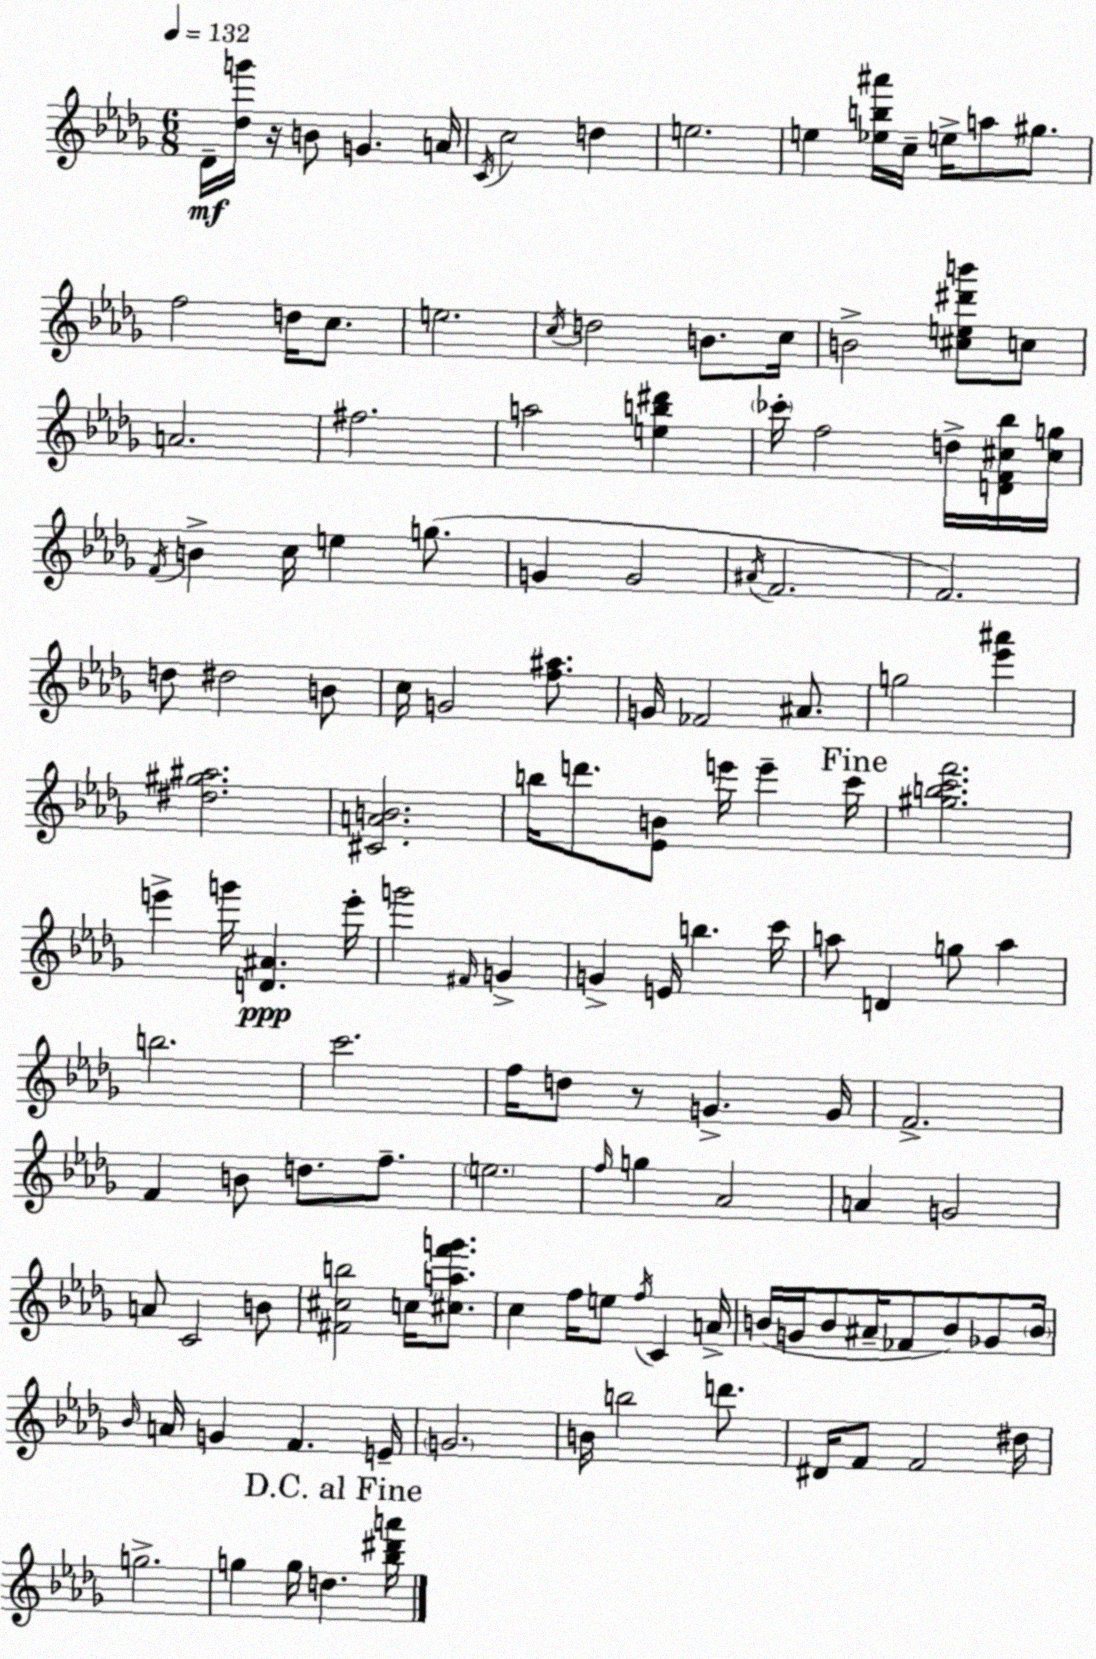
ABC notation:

X:1
T:
M:6/8
L:1/8
Q:1/4=132
K:Bbm
!mf!!tenuto!D/2 [d=g']/2 z/2 =B =G3 =A/2 | {/C/2} c4 =d2 | =e6 | =e2 [_e=b^a']/2 !tenuto!c/2 !accent!=e/2 =a ^g3/2 |
f4 =d/2 c3/2 | =e6 | {/c/2} =d4 =B3/2 c/2 | !accent!=B4 [^c=e^d'=b'] =c |
=A6 | ^f6 | =a4 [=e=b^d']2 | ._c'/2 f4 !accent!=d/2 [=DF^cb]/2 [^c=g]/2 |
{/F/2} !accent!=B2 c/2 =e2 (=g3/2 | =G2 =G4 | {/^A/2} F6 | F6) |
=d ^d4 =B | c/2 =G4 [f^a]3/2 | =G/2 _F4 ^A3/2 | =g4 [e'^a']2 |
[^d^g^a]6 | [^C=A=B]6 | =b/2 =d'3/2 [E=B] =e'/2 !tenuto!=e'2 c'/2 "^Fine"| [^g=bc'f']6 |
!accent!=e'2 =g'/2 !ppp![=D^A]3 .=e'/2 | =g'4 {^F/2} !accent!=G2 | !accent!=G2 =E/2 =b3 c'/2 | =a =D2 =g =a2 |
=b6 | c'6 | f/2 =d z !accent!=G3 =G/2 | !accent!F6 |
F2 =B =d3/2 !tenuto!f3/2 | =e6 | {f/2} =g2 A4 | =A2 =G4 |
=A C4 =B | [^F^c=b]4 =c/2 [^c=a=f'=g']3/2 | c2 f/2 =e {/f/2} C2 !accent!=A/2 | (=B/2 =G/2 =B !tenuto!^A/2 _F =B) _G =B/2 |
{B/2} =A/2 =G2 F3 !tenuto!=E/2 | =G6 | =B/2 =b4 =d'3/2 | ^D/2 F F4 ^d/2 |
!accent!=g6 | =g2 =g/2 =d3 [b^d'=a']/2 "^D.C. al Fine"|]